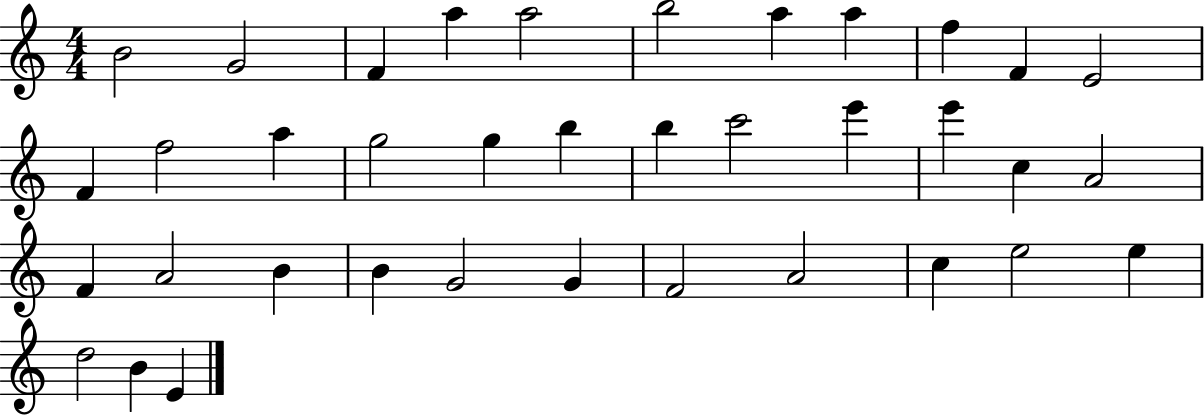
X:1
T:
M:4/4
L:1/8
K:C
B4 G4 | F2 a2 a4 | b4 a2 a2 | f2 F2 E4 |
F2 f4 a2 | g4 g2 b2 | b2 c'4 e'2 | e'2 c2 A4 |
F2 A4 B2 | B2 G4 G2 | F4 A4 | c2 e4 e2 |
d4 B2 E2 |]